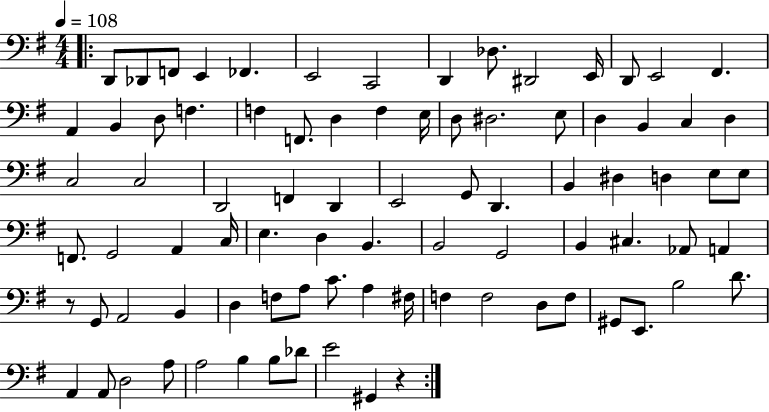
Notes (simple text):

D2/e Db2/e F2/e E2/q Fb2/q. E2/h C2/h D2/q Db3/e. D#2/h E2/s D2/e E2/h F#2/q. A2/q B2/q D3/e F3/q. F3/q F2/e. D3/q F3/q E3/s D3/e D#3/h. E3/e D3/q B2/q C3/q D3/q C3/h C3/h D2/h F2/q D2/q E2/h G2/e D2/q. B2/q D#3/q D3/q E3/e E3/e F2/e. G2/h A2/q C3/s E3/q. D3/q B2/q. B2/h G2/h B2/q C#3/q. Ab2/e A2/q R/e G2/e A2/h B2/q D3/q F3/e A3/e C4/e. A3/q F#3/s F3/q F3/h D3/e F3/e G#2/e E2/e. B3/h D4/e. A2/q A2/e D3/h A3/e A3/h B3/q B3/e Db4/e E4/h G#2/q R/q